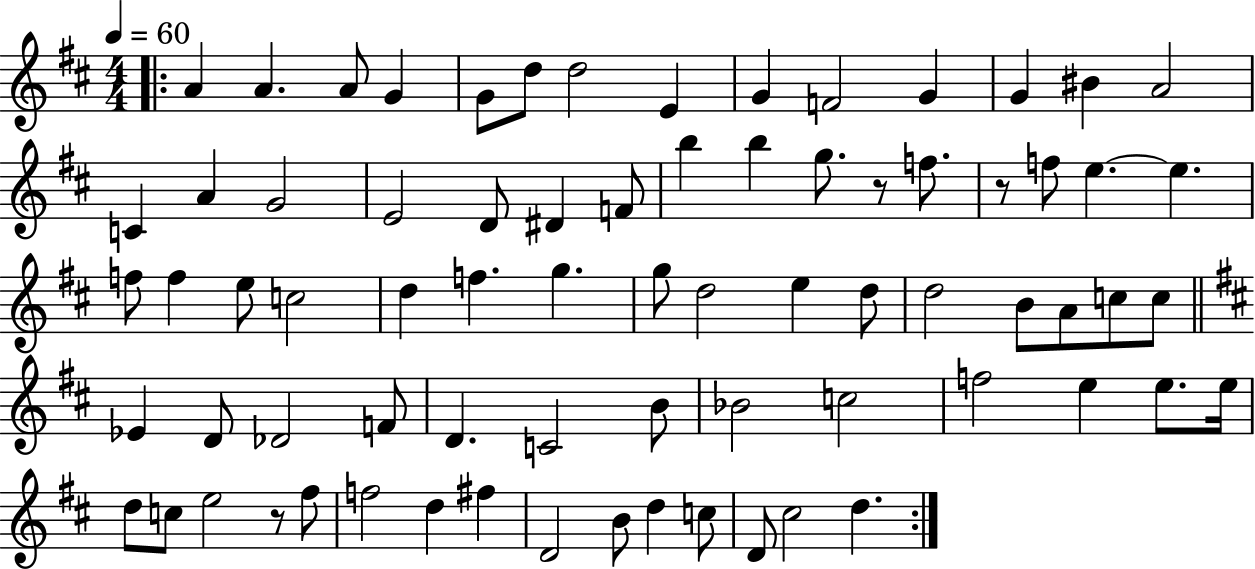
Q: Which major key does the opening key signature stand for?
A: D major